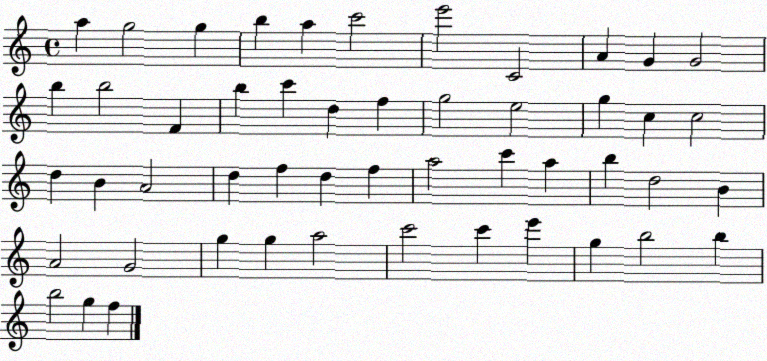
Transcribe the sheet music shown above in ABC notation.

X:1
T:
M:C
L:1/8
K:C
a2 g4 g2 | b2 a2 c'4 | e'4 C4 | A2 G2 G4 |
b2 b4 F2 | b2 c'2 d2 f2 | g4 e4 | g2 c2 c4 |
d2 B2 A4 | d2 f2 d2 f2 | a4 c'2 a2 | b2 d4 B2 |
A4 G4 | g2 g2 a4 | c'4 c'2 e'2 | g2 b4 b2 |
b4 g2 f2 |]